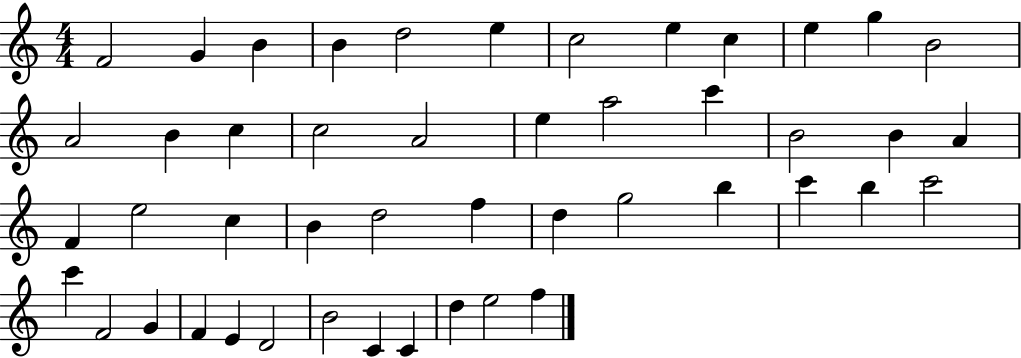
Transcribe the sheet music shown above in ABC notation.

X:1
T:
M:4/4
L:1/8
K:C
F4 G2 B2 | B2 d4 e2 | c4 e2 c2 | e2 g2 B4 |
A4 B2 c2 | c4 A4 | e2 a4 c'2 | B4 B2 A2 |
F2 e4 c2 | B2 d4 f2 | d2 g4 b2 | c'2 b2 c'4 |
c'2 F4 G2 | F2 E2 D4 | B4 C2 C2 | d2 e4 f2 |]